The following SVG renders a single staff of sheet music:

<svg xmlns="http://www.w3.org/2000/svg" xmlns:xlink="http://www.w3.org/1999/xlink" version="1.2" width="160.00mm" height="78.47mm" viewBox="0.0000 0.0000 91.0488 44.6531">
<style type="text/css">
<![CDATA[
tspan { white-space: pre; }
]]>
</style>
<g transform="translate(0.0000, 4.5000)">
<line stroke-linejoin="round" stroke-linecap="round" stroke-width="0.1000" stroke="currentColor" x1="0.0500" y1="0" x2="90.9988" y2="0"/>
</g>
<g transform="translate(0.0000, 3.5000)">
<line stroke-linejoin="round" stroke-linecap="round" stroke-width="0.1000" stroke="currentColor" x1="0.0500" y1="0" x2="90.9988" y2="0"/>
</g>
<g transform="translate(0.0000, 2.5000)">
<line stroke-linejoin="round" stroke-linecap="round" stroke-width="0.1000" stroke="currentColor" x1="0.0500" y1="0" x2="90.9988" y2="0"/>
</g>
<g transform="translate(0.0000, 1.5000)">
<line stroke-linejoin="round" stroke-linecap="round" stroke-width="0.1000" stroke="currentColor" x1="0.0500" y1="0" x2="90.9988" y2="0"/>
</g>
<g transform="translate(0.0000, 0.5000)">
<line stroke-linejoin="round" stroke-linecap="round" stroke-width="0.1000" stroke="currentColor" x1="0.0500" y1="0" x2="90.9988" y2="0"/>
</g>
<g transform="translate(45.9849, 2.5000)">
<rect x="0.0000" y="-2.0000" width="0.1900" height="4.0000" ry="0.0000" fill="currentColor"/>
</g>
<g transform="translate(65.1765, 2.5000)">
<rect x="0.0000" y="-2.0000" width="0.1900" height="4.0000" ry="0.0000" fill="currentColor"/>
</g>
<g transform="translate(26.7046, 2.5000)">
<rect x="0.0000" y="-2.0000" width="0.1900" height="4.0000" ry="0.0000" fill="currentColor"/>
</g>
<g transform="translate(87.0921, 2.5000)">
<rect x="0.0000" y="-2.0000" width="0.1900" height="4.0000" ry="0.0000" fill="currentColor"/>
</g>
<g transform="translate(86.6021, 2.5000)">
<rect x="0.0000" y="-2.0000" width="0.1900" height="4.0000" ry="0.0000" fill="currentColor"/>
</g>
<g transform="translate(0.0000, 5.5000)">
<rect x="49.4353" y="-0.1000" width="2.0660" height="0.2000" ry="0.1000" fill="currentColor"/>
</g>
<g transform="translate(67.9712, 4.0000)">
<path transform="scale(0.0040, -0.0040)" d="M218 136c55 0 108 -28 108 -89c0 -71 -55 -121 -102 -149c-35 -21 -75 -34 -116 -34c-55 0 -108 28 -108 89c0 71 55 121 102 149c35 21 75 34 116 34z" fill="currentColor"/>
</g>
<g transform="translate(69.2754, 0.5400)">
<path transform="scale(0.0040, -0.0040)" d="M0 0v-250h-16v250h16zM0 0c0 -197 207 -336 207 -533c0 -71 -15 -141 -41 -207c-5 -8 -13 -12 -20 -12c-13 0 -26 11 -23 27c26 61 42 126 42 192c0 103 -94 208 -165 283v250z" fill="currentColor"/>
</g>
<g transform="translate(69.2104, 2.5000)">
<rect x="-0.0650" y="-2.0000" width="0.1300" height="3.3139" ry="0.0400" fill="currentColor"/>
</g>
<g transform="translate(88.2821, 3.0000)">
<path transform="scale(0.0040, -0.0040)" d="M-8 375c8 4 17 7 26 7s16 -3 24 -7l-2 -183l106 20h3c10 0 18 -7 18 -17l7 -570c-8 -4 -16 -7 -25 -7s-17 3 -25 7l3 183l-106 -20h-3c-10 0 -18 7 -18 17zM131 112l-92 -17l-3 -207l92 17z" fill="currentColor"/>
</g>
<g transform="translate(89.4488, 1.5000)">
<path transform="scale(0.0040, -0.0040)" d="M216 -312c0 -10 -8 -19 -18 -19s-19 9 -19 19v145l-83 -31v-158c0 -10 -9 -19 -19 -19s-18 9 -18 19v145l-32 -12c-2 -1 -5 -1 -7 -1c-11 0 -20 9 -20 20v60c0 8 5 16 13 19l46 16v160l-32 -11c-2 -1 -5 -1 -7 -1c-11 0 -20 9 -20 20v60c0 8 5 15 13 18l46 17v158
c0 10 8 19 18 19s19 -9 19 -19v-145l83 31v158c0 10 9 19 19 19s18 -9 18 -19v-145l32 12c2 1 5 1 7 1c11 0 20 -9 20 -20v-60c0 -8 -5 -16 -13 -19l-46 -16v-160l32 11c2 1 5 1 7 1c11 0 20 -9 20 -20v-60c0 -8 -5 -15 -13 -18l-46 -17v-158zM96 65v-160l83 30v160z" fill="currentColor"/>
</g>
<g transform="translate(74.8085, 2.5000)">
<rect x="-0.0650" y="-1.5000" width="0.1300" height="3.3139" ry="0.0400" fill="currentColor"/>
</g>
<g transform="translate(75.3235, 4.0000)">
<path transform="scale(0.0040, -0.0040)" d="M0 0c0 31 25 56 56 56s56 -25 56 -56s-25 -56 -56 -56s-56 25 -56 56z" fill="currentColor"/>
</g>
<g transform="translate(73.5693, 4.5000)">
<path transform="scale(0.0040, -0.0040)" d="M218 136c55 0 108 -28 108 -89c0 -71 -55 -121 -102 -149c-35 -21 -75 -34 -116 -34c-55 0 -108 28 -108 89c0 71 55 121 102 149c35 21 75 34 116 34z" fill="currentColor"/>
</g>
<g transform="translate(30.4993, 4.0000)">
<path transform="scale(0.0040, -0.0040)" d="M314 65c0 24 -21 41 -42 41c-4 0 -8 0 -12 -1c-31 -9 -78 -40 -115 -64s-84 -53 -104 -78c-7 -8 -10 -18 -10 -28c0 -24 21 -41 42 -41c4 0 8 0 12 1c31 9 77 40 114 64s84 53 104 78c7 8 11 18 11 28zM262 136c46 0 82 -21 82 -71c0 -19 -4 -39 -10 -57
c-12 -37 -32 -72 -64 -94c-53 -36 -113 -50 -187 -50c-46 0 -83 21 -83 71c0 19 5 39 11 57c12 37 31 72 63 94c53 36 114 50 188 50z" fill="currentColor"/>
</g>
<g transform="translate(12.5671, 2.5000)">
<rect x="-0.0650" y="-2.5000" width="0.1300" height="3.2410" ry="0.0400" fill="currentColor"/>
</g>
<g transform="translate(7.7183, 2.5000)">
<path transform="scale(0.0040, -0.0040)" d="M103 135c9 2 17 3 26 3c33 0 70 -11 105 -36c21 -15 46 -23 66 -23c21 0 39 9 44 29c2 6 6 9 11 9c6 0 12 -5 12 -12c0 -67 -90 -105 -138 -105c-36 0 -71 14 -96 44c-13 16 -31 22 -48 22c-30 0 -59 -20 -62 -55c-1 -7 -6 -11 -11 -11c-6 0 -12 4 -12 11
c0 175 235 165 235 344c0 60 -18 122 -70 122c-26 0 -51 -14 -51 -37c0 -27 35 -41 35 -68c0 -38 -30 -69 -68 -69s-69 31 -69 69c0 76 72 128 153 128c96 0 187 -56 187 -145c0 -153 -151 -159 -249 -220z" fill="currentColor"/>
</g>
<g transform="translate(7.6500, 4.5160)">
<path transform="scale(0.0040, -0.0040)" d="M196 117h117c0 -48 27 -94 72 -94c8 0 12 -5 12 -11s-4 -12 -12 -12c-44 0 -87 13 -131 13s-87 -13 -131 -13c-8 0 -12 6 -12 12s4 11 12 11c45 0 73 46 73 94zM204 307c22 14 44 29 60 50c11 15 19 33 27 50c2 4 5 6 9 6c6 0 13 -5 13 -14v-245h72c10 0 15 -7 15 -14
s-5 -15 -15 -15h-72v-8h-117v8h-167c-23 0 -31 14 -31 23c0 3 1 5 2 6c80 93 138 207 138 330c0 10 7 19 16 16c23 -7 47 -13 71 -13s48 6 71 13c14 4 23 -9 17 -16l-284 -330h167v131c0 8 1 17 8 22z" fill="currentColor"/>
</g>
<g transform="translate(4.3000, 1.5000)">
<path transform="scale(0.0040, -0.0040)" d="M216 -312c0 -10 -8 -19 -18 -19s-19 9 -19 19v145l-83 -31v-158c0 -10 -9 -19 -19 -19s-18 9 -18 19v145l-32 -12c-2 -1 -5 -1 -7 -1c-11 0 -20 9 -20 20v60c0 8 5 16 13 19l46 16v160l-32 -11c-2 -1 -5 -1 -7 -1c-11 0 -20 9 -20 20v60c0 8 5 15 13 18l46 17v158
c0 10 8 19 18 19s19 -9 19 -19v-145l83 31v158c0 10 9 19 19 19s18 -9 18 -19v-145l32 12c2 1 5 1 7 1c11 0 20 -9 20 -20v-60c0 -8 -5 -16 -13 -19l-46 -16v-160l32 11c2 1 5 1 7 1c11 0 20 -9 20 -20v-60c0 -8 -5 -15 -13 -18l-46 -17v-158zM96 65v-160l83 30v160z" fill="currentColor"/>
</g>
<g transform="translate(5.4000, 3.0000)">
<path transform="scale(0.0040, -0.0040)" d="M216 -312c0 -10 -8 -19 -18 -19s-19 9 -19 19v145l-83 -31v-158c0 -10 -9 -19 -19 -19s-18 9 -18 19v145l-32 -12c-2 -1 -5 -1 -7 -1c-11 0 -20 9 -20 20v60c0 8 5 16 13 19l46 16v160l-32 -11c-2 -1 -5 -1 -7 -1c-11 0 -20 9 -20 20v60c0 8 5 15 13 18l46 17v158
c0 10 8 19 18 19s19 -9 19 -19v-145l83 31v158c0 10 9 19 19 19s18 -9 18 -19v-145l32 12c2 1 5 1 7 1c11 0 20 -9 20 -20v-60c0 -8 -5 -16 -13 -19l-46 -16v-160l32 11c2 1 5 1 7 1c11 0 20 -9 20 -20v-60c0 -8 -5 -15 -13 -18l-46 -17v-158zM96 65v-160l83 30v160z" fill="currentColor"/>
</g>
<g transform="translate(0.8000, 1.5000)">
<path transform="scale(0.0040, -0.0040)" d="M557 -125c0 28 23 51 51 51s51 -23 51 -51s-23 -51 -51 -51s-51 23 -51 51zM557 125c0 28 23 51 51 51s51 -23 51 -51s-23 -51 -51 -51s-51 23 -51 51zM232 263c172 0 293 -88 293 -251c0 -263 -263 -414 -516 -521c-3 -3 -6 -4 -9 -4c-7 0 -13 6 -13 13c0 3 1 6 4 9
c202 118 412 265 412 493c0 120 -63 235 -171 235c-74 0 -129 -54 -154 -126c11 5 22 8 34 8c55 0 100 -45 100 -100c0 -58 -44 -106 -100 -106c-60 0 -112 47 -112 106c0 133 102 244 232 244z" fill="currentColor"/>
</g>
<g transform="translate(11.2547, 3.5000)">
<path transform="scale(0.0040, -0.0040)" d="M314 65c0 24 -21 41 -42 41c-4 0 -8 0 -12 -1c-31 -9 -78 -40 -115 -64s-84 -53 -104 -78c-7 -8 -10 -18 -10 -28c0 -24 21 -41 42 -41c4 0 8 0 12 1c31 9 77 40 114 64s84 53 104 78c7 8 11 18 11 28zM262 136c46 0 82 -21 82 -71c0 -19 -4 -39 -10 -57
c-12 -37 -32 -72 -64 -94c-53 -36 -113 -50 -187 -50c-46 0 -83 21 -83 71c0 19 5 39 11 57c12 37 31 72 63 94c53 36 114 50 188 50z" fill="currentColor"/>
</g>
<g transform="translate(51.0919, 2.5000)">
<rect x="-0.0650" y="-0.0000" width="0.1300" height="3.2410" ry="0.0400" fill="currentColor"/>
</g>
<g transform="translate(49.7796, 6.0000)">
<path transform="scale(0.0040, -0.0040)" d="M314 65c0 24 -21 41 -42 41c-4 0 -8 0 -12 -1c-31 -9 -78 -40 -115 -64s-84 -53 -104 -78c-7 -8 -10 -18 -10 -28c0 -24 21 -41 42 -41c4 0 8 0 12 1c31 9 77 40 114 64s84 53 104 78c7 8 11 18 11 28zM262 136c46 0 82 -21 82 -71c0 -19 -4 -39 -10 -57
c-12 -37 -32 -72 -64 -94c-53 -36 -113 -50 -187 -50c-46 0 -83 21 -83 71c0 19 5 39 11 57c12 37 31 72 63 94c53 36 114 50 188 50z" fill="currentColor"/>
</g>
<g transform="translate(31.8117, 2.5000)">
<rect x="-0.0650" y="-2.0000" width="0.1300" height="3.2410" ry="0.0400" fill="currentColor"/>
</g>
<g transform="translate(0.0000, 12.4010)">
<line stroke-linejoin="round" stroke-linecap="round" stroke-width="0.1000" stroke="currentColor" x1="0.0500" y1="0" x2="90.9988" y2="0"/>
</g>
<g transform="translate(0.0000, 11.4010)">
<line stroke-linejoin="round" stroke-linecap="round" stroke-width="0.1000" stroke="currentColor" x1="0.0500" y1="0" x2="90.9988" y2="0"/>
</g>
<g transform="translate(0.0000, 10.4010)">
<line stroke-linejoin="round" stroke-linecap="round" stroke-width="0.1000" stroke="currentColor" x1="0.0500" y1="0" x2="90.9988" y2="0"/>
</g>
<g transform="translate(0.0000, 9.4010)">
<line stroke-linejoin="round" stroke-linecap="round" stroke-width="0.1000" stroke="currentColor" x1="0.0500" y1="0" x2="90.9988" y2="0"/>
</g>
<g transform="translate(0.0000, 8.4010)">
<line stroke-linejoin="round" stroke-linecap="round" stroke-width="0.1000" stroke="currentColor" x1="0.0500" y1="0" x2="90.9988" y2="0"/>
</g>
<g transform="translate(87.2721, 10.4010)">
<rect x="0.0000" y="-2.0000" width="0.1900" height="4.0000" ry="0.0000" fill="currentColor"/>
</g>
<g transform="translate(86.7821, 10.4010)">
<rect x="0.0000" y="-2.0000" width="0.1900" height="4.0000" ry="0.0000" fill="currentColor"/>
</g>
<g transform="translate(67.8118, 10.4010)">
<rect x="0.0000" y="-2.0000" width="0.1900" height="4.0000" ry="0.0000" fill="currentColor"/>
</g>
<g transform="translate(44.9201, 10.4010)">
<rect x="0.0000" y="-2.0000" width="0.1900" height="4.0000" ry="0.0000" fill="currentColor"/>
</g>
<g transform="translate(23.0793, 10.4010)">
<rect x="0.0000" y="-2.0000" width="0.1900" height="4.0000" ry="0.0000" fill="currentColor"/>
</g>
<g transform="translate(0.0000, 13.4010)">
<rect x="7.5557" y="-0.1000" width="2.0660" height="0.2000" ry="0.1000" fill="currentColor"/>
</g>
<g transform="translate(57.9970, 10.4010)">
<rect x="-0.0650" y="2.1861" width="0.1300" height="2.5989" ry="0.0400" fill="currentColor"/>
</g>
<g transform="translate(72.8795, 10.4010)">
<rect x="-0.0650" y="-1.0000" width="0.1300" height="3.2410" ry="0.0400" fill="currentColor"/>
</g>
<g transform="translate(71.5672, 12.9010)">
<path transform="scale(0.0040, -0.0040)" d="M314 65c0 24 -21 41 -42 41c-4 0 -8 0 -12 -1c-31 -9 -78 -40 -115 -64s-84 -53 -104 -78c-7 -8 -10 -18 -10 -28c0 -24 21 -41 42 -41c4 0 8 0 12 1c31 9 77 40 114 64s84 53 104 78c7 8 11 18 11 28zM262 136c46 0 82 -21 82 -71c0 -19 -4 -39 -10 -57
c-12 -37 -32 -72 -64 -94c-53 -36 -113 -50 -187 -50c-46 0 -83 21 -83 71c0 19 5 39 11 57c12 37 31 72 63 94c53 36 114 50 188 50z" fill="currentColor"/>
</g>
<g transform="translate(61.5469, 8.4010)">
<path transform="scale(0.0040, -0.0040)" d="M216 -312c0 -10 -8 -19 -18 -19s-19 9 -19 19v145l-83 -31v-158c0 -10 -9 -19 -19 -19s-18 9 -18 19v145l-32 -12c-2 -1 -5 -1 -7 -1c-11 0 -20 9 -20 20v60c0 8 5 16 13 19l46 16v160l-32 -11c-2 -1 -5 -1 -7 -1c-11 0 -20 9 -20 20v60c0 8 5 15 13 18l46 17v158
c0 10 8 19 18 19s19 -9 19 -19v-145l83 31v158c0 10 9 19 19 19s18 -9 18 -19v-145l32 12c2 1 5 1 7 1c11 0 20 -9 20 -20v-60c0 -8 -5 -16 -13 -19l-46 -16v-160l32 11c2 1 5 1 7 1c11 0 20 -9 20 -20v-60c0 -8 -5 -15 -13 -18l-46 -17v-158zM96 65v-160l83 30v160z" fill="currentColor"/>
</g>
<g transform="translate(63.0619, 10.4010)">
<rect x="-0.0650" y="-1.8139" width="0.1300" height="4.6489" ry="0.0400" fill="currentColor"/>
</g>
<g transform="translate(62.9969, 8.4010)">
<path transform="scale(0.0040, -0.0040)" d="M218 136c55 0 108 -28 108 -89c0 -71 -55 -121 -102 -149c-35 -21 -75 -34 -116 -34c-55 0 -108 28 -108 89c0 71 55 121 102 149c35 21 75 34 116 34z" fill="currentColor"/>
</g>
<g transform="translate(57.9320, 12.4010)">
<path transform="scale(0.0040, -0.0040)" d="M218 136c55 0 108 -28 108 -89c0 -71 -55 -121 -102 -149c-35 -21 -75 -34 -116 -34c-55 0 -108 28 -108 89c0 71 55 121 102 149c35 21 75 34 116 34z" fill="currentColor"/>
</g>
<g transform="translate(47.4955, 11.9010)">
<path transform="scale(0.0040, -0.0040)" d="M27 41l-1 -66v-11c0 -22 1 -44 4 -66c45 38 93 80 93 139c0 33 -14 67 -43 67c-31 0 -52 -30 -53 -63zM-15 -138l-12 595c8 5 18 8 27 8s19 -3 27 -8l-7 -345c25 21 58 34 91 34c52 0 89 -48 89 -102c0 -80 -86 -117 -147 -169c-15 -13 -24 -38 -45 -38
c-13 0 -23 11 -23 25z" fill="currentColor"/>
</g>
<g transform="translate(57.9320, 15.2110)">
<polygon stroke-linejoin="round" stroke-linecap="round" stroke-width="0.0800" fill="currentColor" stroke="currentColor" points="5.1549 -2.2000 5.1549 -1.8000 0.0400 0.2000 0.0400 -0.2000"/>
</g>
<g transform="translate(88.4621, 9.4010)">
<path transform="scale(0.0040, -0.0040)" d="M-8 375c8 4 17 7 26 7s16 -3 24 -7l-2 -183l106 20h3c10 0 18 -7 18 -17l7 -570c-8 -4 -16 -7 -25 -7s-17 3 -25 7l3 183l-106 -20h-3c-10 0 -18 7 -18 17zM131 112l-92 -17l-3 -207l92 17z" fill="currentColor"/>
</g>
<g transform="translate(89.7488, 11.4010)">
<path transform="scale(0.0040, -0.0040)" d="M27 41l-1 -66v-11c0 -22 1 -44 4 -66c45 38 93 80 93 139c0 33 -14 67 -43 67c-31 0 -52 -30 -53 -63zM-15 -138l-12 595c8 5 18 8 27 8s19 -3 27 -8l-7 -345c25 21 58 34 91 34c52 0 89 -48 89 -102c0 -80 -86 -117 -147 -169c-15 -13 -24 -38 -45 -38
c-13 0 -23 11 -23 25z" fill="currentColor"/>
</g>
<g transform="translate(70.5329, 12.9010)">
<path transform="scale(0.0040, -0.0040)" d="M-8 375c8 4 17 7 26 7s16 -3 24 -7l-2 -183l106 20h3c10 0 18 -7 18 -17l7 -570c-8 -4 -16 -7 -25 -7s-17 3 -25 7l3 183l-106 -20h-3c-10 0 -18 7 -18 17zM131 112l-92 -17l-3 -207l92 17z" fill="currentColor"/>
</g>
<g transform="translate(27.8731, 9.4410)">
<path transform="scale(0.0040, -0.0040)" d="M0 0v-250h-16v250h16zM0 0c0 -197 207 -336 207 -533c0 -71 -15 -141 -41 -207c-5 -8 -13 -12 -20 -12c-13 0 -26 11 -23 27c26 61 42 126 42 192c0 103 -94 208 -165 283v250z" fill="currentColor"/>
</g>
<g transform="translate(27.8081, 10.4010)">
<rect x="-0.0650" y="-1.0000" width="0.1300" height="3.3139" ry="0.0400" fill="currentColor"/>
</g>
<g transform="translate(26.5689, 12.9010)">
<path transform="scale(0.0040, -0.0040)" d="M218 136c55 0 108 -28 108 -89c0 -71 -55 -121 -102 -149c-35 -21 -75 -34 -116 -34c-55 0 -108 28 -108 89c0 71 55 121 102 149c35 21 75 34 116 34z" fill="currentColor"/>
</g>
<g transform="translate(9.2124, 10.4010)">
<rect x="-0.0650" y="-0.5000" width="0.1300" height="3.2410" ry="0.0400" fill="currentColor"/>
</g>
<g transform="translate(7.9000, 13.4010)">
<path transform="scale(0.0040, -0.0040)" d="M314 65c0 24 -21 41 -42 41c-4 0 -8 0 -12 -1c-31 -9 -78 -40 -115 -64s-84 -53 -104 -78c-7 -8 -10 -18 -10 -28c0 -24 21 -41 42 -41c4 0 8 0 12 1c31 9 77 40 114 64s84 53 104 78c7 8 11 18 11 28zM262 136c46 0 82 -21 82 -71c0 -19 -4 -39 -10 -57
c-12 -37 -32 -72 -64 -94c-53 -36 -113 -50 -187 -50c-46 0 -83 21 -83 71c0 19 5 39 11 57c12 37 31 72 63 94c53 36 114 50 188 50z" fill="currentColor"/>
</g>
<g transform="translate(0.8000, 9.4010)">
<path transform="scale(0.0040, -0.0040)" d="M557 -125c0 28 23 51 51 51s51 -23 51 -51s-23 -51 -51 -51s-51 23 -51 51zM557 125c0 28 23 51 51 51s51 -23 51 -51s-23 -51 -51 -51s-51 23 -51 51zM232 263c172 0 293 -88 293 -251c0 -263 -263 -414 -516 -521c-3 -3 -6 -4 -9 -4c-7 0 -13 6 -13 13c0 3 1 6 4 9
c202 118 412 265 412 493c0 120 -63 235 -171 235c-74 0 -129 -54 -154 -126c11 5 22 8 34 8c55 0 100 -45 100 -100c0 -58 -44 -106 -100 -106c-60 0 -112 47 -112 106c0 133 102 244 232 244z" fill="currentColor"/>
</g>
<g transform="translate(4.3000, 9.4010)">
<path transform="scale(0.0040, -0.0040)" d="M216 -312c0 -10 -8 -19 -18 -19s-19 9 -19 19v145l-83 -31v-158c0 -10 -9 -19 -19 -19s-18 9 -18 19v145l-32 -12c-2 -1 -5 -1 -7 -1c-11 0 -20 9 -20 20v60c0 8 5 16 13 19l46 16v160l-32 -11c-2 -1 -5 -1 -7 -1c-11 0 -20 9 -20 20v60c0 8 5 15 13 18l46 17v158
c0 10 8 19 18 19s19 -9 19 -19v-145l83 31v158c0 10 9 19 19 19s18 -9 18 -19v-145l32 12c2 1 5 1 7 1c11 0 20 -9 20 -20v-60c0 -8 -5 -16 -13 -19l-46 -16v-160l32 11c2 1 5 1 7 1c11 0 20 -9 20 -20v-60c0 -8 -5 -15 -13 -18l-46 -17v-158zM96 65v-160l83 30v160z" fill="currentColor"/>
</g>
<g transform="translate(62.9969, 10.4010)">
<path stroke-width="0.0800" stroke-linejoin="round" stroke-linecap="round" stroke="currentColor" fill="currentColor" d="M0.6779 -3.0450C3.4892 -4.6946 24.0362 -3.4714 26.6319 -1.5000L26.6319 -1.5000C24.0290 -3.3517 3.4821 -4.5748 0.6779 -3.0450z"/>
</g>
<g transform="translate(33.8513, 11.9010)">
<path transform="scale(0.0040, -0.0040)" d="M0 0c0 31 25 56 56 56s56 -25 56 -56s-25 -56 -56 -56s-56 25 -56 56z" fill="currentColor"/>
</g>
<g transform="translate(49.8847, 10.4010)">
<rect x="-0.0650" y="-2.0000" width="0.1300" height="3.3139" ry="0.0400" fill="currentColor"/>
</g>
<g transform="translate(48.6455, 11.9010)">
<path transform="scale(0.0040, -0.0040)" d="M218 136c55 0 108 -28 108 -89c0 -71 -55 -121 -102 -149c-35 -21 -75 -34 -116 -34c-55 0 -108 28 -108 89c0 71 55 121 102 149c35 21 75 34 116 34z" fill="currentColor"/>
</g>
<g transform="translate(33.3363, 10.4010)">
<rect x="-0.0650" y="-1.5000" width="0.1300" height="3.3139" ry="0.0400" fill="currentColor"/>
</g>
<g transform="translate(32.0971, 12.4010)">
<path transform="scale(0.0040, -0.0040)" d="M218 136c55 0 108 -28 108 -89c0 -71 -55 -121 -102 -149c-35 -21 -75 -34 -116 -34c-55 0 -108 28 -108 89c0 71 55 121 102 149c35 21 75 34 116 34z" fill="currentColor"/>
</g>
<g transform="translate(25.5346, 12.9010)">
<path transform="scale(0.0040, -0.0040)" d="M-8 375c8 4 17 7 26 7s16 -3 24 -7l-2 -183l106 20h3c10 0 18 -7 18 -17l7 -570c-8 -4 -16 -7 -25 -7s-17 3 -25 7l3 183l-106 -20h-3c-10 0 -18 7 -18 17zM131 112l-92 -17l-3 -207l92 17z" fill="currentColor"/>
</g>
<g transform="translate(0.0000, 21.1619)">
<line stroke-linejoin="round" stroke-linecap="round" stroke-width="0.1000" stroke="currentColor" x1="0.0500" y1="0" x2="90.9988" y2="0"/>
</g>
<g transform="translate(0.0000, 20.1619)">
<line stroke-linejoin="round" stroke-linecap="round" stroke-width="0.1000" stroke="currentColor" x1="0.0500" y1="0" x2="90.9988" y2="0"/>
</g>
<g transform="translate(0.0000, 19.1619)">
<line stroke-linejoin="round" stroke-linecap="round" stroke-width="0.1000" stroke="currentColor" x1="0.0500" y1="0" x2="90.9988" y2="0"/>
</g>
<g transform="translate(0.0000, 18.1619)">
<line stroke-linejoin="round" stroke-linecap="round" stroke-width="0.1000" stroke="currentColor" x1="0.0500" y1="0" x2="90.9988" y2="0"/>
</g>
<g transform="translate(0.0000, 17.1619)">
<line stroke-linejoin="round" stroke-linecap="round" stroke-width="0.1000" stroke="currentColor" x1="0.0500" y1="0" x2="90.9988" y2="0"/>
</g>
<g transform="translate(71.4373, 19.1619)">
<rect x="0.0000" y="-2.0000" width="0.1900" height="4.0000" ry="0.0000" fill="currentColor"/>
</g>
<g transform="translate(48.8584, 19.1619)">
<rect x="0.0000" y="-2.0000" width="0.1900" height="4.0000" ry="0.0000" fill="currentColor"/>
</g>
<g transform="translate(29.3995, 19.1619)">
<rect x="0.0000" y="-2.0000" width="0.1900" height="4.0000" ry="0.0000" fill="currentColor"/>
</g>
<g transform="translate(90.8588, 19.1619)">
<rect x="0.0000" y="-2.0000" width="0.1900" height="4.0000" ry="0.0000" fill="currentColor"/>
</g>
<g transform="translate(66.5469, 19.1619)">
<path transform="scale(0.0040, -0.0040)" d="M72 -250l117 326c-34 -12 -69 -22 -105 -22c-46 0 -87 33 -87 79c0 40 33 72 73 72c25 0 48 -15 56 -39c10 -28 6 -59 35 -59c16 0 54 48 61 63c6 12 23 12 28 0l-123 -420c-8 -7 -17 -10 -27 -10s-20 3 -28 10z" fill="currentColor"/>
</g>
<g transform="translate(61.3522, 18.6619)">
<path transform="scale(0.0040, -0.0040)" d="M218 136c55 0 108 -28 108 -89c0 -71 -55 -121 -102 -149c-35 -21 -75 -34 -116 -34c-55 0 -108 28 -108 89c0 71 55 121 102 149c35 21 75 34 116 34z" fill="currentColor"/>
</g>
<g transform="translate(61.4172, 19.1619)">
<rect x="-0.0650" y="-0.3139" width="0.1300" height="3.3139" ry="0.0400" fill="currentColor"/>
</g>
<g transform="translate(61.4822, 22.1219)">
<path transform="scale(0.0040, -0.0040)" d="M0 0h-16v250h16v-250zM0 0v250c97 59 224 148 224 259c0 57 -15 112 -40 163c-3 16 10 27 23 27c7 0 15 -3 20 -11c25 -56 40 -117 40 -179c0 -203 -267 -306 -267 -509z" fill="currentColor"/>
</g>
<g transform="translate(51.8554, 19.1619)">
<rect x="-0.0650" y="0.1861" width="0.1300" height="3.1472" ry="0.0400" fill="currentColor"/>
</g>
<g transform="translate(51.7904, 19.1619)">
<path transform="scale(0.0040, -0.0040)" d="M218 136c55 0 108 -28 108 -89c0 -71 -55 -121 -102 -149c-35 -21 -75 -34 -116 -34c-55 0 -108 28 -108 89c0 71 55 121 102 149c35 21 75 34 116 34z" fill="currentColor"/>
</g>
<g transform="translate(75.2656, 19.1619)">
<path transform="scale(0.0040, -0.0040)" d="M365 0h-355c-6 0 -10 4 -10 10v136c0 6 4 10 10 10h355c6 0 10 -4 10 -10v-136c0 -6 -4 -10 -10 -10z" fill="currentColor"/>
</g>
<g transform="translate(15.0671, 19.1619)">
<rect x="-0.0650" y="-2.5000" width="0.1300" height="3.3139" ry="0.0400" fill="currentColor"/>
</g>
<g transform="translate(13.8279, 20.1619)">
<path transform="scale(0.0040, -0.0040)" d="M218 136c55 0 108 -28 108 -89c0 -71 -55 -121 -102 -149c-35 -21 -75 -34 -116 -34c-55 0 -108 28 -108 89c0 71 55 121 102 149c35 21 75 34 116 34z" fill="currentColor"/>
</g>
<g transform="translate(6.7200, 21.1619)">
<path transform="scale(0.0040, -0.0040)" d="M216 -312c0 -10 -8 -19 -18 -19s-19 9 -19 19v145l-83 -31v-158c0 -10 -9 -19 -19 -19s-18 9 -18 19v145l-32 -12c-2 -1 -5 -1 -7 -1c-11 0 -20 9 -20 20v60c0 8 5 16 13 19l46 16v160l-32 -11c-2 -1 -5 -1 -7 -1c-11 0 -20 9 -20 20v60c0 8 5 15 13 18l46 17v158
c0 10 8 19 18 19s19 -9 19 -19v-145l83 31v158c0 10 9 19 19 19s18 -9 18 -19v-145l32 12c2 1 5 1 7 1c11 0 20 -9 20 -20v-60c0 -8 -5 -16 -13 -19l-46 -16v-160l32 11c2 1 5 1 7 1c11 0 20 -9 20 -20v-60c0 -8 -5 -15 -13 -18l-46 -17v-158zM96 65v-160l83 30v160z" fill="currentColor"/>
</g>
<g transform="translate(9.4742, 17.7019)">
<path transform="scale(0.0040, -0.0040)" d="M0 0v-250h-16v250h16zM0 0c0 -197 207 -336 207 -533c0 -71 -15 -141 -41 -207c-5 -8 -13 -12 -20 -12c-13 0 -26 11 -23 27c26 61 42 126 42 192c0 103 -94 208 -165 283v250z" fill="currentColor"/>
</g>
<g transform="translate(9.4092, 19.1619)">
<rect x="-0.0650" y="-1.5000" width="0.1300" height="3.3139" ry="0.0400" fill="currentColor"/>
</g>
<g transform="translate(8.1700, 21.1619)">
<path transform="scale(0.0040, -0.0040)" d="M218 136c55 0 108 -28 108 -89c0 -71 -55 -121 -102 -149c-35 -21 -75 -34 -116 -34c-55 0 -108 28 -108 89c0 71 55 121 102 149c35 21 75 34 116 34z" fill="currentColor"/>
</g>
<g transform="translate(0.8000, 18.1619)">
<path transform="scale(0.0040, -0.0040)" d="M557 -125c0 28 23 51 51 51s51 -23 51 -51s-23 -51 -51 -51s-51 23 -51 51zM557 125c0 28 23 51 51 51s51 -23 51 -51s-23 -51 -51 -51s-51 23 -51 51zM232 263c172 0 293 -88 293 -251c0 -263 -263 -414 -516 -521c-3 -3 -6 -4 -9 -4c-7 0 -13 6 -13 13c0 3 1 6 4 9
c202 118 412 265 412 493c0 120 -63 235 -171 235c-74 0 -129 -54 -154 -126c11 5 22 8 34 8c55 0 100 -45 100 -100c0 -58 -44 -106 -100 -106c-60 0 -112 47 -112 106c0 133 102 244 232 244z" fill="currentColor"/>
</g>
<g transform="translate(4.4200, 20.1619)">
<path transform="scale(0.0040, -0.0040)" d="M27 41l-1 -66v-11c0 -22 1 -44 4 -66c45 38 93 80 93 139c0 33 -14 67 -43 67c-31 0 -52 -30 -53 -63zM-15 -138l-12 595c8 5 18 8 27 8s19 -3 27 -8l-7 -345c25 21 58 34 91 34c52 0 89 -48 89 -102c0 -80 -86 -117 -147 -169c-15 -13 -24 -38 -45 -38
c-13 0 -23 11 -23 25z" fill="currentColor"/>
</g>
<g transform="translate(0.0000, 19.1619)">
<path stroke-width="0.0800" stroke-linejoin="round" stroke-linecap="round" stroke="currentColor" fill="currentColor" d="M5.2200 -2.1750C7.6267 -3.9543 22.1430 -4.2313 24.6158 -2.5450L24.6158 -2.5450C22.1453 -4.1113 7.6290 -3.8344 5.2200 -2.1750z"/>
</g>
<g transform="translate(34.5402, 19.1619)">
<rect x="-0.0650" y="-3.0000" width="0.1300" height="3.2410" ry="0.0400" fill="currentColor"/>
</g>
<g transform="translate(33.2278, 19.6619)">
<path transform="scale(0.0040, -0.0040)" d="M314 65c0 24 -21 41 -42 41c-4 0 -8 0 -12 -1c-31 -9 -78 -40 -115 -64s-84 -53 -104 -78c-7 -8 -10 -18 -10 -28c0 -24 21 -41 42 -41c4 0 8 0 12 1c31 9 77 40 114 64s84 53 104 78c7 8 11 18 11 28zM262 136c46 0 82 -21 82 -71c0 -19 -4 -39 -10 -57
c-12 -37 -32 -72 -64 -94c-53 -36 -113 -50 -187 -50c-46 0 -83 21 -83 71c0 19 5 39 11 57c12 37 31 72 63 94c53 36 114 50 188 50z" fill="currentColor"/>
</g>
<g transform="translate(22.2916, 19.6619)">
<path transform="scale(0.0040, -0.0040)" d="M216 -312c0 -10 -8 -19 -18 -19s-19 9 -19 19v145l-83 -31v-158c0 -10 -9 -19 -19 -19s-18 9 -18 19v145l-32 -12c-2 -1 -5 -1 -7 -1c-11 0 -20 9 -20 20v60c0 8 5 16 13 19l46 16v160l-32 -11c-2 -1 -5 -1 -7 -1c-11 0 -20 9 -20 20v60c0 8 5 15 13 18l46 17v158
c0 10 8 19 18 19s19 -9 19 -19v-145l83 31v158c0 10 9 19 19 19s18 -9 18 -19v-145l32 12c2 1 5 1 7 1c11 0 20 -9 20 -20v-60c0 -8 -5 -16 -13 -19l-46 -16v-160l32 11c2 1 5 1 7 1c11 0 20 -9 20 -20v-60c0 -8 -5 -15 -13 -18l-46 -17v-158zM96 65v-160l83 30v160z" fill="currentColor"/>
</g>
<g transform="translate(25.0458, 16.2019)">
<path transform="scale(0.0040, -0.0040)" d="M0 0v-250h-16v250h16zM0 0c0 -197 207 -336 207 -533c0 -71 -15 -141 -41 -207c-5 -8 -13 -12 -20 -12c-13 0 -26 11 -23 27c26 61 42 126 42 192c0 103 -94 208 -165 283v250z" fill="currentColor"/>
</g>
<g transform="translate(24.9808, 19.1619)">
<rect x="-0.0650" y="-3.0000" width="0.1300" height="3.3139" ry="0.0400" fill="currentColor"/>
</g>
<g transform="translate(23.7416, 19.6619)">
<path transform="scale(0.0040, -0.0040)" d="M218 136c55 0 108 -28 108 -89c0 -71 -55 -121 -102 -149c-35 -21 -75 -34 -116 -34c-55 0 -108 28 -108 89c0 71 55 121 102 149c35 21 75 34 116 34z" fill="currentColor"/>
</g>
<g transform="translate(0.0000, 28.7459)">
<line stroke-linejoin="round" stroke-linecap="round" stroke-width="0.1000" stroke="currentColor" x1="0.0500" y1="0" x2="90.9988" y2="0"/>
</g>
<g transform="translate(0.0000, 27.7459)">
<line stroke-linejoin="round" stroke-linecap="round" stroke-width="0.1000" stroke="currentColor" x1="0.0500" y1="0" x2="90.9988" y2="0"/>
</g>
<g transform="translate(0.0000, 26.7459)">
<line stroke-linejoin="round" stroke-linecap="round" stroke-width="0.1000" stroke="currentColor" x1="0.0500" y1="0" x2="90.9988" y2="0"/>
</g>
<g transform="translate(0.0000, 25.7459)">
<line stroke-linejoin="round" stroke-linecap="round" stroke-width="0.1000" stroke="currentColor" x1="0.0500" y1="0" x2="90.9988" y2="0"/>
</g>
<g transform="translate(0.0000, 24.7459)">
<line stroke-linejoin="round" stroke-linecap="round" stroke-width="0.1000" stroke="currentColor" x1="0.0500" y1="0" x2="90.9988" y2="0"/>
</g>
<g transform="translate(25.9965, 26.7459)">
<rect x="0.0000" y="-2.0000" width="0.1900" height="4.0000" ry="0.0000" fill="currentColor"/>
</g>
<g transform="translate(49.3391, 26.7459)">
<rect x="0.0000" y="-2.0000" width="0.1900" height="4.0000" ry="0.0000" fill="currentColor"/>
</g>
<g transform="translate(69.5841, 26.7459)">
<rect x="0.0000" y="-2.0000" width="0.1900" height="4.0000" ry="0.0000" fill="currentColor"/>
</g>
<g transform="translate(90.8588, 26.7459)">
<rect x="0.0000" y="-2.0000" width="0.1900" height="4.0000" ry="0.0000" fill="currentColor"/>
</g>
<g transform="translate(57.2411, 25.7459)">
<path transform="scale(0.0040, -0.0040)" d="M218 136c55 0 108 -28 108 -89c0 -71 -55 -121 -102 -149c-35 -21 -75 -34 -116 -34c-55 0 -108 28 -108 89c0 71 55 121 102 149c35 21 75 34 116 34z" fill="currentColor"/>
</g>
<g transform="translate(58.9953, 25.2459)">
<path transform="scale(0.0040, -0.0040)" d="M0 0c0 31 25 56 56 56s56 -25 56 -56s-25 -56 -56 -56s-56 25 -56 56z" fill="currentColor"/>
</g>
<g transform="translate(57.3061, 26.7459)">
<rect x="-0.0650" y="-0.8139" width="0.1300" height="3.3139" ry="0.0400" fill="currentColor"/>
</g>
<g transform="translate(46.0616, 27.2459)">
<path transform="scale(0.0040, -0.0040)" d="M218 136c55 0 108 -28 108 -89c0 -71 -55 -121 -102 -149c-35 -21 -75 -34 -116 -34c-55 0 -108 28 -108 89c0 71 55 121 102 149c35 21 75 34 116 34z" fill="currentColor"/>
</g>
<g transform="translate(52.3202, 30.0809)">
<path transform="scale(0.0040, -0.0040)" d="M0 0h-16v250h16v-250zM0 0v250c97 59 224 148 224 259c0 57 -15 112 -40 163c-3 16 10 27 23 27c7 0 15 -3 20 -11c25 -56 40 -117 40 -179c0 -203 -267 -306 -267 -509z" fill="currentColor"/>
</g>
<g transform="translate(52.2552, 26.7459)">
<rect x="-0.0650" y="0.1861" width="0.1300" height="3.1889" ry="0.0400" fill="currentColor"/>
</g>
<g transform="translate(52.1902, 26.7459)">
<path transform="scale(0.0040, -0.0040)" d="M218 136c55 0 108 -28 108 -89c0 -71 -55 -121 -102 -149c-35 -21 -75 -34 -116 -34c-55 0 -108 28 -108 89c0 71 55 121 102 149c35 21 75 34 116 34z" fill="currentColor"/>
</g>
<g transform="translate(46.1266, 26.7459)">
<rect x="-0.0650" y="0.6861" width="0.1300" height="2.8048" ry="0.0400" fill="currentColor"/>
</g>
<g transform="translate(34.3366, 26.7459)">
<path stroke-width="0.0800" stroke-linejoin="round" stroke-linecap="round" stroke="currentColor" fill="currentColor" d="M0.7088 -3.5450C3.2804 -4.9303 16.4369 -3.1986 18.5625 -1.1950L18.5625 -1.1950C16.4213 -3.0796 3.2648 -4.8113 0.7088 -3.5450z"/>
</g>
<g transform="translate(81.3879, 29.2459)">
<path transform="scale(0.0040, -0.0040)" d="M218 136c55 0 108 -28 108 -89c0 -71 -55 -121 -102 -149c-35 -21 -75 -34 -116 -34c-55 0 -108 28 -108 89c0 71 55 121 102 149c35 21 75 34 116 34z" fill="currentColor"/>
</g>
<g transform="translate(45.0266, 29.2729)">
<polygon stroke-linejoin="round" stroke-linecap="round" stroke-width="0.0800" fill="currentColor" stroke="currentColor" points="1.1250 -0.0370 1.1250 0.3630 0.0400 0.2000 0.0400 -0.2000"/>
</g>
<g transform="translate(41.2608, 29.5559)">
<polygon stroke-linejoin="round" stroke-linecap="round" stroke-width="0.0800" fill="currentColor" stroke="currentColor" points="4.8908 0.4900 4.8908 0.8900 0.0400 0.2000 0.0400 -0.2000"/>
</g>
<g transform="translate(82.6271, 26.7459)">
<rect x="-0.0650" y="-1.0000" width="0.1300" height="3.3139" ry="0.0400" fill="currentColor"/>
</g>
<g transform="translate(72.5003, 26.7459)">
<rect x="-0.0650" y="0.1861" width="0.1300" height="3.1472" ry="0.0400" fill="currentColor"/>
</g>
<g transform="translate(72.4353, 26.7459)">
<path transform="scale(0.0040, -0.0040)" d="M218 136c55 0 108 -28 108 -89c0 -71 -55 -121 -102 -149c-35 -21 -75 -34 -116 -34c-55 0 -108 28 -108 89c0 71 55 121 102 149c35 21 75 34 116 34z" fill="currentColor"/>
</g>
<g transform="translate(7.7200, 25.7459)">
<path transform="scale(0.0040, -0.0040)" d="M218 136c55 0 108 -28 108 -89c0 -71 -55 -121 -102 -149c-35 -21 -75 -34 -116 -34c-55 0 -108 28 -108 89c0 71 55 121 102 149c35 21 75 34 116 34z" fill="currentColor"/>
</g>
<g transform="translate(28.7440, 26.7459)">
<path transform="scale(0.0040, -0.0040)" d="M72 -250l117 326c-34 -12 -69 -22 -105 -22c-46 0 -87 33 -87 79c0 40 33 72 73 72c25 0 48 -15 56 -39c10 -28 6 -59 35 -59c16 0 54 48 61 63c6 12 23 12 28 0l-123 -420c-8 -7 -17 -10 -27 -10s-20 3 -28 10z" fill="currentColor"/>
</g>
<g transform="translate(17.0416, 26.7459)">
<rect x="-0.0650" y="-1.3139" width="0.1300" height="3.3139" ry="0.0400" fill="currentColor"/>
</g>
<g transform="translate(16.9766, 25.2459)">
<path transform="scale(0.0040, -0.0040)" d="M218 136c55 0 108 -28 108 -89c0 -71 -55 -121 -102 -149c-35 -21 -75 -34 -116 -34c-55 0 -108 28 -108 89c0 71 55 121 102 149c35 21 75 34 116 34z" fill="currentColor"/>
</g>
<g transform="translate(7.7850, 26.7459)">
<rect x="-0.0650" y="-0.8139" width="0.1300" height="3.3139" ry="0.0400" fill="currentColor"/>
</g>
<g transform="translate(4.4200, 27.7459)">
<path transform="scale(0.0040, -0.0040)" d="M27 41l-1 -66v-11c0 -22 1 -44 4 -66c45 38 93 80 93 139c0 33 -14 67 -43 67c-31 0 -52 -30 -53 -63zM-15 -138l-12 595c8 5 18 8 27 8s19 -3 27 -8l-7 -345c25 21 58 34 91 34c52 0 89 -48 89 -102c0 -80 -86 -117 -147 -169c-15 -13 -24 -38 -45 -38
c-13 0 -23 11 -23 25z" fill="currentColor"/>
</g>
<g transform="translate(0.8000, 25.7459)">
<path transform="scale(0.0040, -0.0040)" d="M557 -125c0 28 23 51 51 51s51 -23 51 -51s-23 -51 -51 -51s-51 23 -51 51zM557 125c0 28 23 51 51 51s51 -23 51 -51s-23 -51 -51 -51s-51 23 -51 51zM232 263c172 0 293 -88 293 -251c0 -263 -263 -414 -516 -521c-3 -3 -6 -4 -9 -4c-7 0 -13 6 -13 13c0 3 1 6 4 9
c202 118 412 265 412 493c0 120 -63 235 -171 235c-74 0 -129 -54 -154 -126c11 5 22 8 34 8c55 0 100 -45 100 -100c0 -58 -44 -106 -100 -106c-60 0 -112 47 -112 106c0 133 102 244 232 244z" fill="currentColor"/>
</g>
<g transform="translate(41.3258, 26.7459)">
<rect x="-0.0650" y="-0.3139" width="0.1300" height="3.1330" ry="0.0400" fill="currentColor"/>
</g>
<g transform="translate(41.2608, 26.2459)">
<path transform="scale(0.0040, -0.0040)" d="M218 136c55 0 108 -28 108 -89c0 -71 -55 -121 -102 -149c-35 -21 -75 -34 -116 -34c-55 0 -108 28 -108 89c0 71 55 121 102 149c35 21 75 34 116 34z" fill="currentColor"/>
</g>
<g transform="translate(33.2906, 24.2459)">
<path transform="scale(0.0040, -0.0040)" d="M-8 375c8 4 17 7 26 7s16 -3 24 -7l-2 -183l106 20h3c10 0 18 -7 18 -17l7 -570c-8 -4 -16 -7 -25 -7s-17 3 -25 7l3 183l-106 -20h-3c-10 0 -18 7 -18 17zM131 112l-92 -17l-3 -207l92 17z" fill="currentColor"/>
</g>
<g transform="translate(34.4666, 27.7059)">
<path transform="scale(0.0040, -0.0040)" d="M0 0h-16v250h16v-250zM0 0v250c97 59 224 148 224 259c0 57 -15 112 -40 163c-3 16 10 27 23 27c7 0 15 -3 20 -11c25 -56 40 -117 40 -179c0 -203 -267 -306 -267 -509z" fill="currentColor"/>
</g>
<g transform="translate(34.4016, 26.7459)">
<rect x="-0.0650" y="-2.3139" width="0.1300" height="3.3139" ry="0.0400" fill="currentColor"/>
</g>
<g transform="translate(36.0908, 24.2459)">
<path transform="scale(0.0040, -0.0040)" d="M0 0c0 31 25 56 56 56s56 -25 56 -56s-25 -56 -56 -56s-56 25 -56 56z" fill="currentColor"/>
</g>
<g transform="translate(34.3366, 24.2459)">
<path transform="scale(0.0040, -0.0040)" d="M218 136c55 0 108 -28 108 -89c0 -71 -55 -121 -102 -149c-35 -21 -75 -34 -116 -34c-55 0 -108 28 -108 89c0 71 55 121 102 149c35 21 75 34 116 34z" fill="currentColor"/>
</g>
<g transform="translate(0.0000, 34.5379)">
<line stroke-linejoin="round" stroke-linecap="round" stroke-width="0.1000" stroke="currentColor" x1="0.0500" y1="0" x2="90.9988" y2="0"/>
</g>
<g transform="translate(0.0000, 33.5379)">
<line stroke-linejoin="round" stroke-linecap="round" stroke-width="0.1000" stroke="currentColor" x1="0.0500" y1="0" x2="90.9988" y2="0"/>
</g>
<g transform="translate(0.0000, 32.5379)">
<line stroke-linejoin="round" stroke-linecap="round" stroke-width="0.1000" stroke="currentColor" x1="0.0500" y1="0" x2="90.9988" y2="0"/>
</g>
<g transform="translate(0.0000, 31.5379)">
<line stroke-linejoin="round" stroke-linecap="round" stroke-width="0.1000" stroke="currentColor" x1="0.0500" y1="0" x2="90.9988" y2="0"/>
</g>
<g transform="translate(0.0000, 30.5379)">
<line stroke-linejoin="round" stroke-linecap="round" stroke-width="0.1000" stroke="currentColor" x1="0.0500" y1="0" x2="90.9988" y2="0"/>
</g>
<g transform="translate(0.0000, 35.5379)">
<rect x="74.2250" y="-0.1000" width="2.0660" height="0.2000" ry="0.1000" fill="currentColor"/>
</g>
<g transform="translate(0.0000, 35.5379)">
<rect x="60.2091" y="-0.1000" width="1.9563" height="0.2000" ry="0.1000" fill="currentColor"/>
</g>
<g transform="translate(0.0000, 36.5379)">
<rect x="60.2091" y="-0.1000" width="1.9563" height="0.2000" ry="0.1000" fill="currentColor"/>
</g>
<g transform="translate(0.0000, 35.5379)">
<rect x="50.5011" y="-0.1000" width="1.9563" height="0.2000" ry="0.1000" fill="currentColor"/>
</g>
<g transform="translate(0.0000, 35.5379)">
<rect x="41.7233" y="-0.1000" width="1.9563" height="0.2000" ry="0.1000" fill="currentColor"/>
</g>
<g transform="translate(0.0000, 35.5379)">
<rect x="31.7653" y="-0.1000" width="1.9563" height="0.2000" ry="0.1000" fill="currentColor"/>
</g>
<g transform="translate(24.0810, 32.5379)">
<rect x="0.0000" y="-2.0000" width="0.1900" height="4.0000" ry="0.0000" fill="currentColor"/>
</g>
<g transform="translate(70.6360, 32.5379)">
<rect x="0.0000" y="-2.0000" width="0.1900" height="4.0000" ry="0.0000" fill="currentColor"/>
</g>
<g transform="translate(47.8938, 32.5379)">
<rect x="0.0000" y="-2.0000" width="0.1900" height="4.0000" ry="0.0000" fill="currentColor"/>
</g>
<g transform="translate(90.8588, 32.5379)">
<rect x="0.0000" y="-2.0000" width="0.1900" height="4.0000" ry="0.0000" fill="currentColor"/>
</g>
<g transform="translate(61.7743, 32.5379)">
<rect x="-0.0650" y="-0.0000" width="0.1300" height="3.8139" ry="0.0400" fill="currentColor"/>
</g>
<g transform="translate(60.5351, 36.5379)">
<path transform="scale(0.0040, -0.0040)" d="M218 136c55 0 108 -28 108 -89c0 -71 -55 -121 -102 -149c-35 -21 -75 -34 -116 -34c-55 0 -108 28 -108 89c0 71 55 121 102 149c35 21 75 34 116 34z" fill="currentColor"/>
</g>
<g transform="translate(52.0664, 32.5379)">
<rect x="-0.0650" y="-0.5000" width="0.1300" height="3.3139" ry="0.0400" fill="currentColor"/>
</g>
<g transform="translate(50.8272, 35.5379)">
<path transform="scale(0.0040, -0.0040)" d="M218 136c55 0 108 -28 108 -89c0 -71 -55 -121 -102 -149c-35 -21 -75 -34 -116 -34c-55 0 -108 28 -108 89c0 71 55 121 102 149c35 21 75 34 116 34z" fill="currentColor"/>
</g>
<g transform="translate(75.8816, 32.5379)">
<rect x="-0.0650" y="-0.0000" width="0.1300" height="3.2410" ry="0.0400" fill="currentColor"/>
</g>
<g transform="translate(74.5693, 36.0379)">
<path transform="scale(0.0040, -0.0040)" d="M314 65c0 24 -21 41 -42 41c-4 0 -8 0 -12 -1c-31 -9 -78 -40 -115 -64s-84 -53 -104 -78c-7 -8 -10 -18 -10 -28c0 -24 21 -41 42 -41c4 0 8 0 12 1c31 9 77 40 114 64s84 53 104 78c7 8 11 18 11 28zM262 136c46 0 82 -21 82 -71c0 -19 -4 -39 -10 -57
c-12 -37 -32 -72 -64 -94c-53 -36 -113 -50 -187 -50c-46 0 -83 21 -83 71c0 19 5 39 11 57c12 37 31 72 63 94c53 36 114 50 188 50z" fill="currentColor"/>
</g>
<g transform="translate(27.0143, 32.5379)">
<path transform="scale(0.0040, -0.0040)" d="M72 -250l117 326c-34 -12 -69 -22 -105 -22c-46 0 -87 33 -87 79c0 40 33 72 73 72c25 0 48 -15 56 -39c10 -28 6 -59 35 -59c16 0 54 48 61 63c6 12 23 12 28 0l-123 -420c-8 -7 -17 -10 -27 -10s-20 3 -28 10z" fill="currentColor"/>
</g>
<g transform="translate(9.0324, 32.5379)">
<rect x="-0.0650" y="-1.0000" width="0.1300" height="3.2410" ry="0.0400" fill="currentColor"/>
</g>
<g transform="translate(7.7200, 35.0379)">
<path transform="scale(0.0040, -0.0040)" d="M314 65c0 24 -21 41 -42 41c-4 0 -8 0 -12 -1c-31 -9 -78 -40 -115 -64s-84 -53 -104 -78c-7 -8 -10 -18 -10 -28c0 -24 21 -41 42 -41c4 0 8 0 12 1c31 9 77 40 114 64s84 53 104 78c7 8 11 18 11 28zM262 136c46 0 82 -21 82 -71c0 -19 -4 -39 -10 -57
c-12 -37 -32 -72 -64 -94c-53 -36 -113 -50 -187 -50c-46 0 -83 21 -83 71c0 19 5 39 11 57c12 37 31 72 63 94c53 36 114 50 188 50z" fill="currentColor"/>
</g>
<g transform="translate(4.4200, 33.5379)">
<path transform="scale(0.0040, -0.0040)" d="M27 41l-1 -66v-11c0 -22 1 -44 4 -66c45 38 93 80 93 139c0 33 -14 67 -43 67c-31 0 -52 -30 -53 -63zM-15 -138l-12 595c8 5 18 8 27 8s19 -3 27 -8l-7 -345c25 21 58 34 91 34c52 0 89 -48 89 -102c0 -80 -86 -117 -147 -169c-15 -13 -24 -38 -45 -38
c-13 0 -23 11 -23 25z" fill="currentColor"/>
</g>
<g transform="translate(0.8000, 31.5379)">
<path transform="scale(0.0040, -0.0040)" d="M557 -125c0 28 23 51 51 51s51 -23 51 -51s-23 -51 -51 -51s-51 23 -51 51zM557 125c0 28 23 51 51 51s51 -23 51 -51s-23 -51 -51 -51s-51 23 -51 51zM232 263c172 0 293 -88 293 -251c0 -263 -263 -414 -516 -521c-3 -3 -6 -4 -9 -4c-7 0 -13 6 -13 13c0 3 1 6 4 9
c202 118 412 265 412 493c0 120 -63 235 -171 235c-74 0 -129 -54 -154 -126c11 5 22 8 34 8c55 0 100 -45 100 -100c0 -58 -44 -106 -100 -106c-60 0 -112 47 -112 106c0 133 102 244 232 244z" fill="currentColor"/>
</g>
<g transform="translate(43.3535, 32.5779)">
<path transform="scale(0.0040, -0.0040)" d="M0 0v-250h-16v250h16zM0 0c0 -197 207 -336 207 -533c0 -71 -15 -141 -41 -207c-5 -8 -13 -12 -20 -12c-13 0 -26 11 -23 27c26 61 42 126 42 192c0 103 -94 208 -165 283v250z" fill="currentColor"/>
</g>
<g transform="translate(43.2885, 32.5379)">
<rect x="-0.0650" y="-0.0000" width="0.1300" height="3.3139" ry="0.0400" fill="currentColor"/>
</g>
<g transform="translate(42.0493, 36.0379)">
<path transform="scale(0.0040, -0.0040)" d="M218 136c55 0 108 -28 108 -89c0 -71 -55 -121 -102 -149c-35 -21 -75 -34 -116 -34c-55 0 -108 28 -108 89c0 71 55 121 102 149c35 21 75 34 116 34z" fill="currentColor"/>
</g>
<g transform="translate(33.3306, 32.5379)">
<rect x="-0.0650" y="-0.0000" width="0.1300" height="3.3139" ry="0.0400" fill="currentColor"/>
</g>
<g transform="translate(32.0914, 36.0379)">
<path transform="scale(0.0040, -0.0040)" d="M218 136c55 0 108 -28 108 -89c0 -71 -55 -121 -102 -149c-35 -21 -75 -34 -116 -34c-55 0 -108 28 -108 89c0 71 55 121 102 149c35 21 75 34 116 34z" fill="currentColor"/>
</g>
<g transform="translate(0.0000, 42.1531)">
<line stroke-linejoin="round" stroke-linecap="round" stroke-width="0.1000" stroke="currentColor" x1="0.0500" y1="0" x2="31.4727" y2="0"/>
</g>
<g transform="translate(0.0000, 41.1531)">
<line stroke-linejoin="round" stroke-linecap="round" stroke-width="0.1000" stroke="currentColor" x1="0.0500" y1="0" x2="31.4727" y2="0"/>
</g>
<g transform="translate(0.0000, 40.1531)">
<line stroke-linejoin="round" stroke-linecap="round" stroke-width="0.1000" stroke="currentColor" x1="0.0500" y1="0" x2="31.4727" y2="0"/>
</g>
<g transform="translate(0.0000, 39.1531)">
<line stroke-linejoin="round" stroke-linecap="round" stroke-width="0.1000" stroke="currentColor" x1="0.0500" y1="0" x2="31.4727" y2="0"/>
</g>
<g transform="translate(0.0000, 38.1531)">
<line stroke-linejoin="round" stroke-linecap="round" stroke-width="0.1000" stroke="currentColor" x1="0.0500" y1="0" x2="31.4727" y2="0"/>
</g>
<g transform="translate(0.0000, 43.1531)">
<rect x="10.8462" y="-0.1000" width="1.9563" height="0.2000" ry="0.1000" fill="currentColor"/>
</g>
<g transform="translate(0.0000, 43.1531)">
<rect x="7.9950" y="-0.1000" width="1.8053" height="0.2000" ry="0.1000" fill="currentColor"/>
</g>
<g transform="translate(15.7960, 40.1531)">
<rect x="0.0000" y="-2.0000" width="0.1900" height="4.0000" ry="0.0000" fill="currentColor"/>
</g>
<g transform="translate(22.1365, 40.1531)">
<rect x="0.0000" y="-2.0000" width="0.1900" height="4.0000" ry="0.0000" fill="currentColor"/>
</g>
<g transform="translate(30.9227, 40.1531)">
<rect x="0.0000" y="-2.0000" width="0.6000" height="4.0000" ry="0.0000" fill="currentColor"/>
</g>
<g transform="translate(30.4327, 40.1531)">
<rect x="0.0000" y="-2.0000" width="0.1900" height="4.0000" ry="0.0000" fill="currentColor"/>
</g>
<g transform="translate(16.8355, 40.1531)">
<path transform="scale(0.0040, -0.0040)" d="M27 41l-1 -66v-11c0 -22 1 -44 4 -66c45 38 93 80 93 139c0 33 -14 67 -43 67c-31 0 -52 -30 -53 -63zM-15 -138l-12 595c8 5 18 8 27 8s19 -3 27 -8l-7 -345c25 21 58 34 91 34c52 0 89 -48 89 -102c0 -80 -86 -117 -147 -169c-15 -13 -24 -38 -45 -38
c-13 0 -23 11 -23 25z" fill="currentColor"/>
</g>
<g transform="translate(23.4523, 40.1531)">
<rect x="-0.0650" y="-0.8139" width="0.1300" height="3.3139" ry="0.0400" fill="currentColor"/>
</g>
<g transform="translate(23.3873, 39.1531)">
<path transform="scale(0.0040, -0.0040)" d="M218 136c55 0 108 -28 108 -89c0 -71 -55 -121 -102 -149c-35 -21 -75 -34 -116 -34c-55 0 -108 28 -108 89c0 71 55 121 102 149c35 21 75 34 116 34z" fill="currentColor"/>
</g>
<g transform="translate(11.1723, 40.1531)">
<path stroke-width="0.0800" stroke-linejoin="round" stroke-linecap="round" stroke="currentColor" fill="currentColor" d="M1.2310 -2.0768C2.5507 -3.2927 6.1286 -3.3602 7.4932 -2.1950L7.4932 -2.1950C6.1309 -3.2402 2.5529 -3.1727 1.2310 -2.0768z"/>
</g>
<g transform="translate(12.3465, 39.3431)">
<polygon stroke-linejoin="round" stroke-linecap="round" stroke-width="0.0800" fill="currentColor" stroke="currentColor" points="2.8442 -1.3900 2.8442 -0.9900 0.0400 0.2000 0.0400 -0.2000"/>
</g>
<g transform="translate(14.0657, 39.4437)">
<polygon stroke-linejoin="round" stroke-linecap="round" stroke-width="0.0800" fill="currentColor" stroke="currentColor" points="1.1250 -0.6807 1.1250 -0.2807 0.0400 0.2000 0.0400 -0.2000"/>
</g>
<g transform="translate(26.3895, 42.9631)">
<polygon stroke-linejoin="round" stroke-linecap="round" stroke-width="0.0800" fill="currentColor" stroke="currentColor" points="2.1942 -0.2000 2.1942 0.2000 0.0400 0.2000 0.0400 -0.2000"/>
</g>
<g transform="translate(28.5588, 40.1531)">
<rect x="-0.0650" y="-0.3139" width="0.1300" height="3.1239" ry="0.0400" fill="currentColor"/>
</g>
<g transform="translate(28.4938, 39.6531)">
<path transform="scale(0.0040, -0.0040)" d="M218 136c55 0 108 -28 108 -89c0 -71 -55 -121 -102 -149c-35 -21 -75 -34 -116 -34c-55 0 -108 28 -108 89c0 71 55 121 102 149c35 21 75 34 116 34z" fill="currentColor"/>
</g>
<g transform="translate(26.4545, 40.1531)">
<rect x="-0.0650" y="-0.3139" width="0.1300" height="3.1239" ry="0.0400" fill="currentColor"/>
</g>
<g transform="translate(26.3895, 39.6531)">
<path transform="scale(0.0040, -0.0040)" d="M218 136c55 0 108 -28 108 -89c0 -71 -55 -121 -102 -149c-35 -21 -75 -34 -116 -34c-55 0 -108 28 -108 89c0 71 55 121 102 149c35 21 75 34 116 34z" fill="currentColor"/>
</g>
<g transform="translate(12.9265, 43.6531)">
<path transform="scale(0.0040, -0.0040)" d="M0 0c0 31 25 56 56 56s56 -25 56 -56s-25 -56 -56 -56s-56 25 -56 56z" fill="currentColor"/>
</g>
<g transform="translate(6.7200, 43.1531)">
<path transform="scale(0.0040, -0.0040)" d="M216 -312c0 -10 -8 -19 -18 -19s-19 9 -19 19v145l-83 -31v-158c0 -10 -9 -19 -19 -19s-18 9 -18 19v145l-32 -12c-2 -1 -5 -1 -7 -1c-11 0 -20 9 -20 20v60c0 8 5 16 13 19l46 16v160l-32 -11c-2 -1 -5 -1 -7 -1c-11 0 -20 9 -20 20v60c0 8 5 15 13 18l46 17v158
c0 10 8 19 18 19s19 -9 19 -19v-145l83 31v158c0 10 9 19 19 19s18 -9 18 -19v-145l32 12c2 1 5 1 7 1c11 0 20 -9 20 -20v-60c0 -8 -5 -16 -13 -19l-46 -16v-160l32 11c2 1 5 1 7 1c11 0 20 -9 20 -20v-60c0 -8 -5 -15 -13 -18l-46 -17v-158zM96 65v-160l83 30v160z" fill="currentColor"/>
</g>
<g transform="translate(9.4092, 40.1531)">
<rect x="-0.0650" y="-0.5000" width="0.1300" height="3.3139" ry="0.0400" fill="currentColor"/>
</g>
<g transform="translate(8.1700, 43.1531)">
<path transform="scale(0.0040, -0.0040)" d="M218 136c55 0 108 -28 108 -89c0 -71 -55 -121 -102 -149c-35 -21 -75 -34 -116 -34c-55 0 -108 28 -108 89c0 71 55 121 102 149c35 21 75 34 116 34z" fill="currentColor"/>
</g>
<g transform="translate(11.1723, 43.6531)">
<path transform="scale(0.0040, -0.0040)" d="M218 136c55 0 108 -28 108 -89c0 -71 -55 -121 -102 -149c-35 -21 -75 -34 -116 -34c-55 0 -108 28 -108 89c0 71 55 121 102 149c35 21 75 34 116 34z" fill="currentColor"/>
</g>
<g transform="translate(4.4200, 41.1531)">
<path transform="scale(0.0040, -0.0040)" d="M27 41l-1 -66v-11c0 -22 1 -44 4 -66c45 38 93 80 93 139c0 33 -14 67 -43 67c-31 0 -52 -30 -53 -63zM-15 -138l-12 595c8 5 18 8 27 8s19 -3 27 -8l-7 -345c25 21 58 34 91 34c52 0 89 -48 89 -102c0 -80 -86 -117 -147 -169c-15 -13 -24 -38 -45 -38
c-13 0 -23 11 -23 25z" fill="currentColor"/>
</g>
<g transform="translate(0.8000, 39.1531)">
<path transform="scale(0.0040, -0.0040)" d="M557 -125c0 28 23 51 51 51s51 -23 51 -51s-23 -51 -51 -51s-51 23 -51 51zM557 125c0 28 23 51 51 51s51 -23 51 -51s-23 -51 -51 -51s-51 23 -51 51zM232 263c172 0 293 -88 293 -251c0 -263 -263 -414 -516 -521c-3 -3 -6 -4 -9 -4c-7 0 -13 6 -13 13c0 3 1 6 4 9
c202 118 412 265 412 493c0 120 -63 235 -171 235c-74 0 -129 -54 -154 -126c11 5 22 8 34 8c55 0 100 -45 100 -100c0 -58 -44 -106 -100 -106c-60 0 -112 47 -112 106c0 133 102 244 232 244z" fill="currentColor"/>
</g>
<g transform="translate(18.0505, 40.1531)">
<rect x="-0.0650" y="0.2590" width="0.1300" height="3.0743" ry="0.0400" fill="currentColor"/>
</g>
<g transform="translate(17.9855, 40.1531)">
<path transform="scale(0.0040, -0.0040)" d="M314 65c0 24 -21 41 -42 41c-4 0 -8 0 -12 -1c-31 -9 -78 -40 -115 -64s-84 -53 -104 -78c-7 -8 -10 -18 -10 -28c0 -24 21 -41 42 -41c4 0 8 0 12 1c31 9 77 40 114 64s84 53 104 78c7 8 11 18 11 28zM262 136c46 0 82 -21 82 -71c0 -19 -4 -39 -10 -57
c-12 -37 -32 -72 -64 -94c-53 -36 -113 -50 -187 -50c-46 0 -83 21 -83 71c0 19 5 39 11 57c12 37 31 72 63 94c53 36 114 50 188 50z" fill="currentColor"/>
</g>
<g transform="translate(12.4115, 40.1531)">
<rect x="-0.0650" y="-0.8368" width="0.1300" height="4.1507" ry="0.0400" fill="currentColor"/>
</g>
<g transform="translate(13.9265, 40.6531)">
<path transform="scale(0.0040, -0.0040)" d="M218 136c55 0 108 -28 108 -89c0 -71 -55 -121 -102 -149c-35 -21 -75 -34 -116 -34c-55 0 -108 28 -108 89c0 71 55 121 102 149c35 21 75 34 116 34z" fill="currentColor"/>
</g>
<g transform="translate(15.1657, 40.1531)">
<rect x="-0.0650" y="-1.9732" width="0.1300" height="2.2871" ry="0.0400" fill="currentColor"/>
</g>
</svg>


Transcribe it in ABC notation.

X:1
T:
M:2/4
L:1/8
K:D clef=bass
B,,4 | A,,4 | D,,4 | A,, G,,3 ||
K:Em clef=bass
E,,4 | =F,, G,,3 | _A,,2 G,, (^A, | =F,,4 ||
K:F clef=bass
^G,, B,,2 ^C,) | C,4 | D,2 E, z | z4 |
F,2 G,2 | z (=B,3/2 E, C,/2 | D,) F,3 | D,2 F,,2 |
F,,4 | z D,,2 D,, | E,,2 C,,2 | D,,4 |
^E,,2 (D,,3/2 C,/2 | _D,4) | F,2 E, E, |]